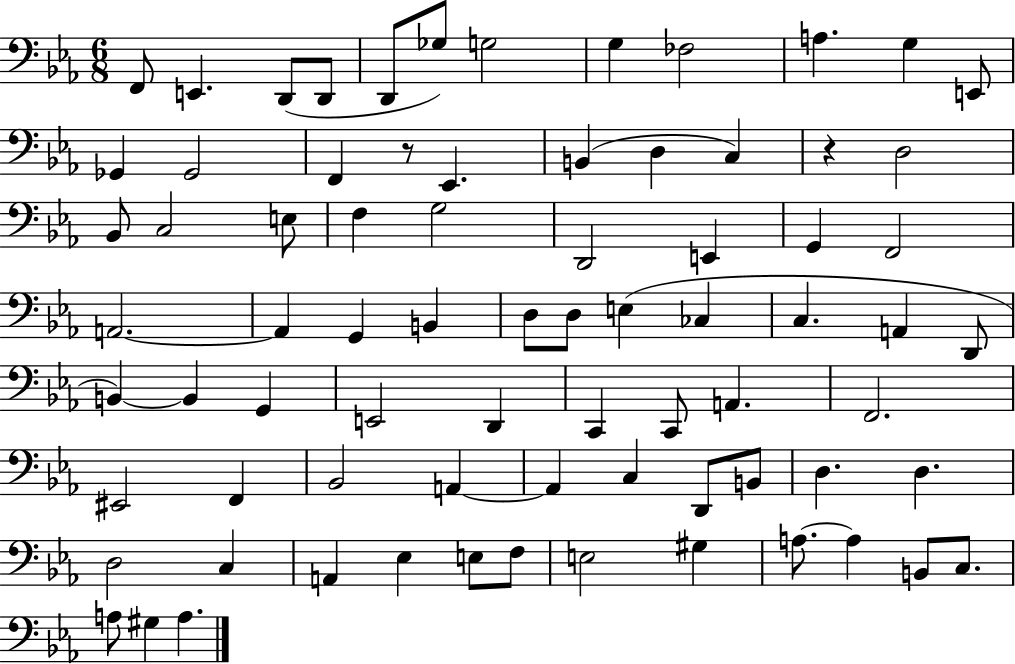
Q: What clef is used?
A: bass